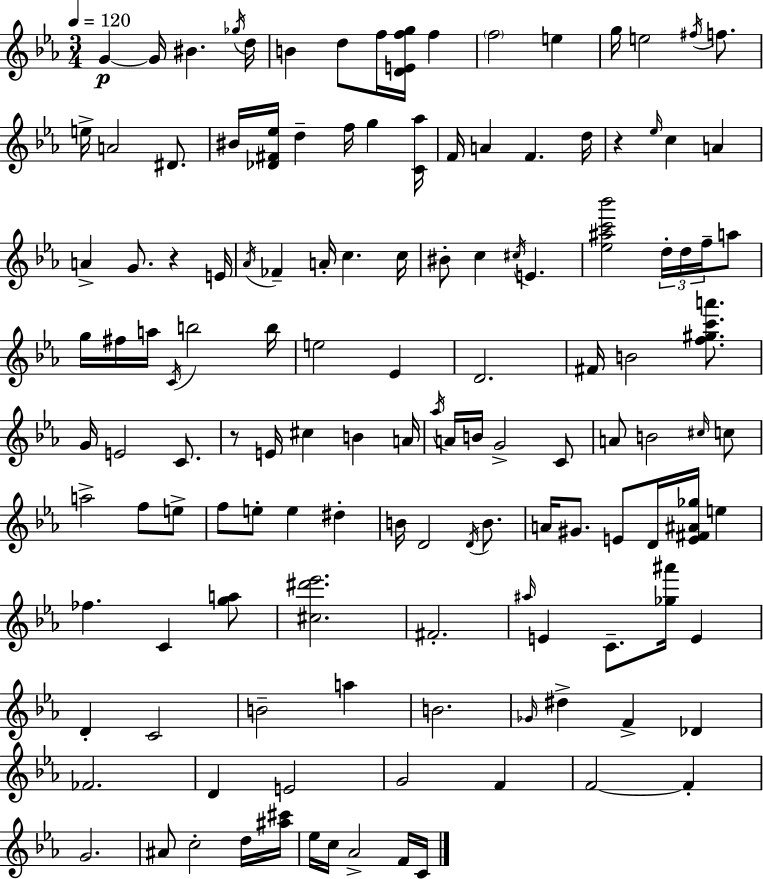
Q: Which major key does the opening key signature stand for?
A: Eb major